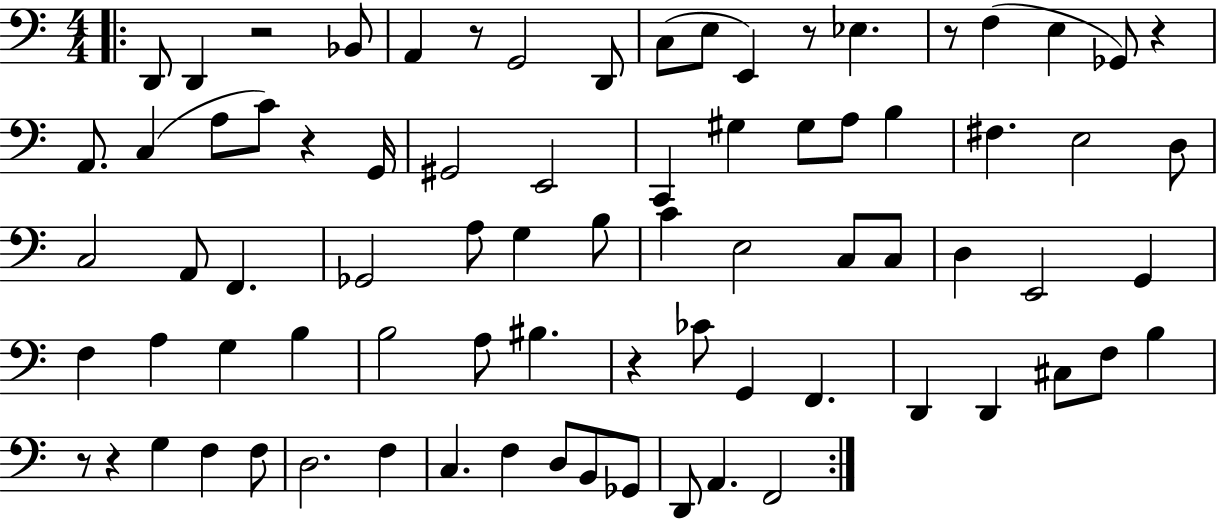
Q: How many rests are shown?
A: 9